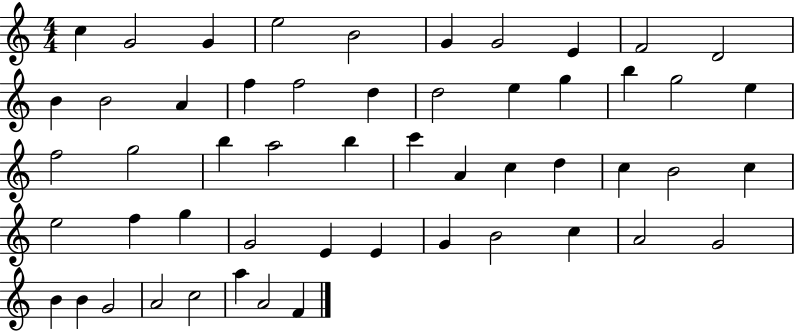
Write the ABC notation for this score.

X:1
T:
M:4/4
L:1/8
K:C
c2 G4 G2 | e4 B4 | G2 G4 E2 | F4 D4 |
B2 B4 A2 | f2 f4 d2 | d4 e2 g2 | b2 g4 e2 |
f4 g4 | b2 a4 b2 | c'2 A2 c2 d2 | c2 B4 c2 |
e4 f2 g2 | G4 E2 E2 | G2 B4 c2 | A4 G4 |
B2 B2 G4 | A4 c4 | a2 A4 F2 |]